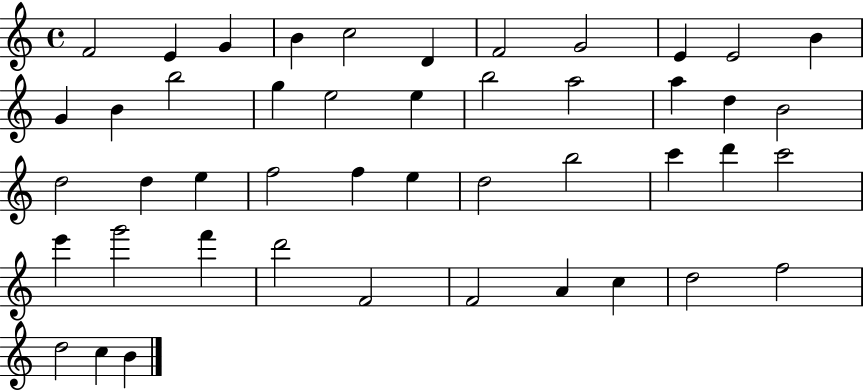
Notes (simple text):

F4/h E4/q G4/q B4/q C5/h D4/q F4/h G4/h E4/q E4/h B4/q G4/q B4/q B5/h G5/q E5/h E5/q B5/h A5/h A5/q D5/q B4/h D5/h D5/q E5/q F5/h F5/q E5/q D5/h B5/h C6/q D6/q C6/h E6/q G6/h F6/q D6/h F4/h F4/h A4/q C5/q D5/h F5/h D5/h C5/q B4/q